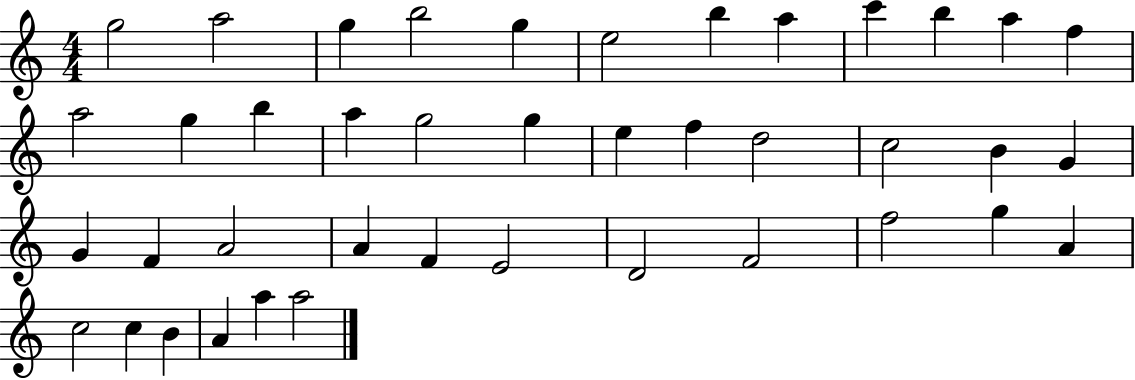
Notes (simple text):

G5/h A5/h G5/q B5/h G5/q E5/h B5/q A5/q C6/q B5/q A5/q F5/q A5/h G5/q B5/q A5/q G5/h G5/q E5/q F5/q D5/h C5/h B4/q G4/q G4/q F4/q A4/h A4/q F4/q E4/h D4/h F4/h F5/h G5/q A4/q C5/h C5/q B4/q A4/q A5/q A5/h